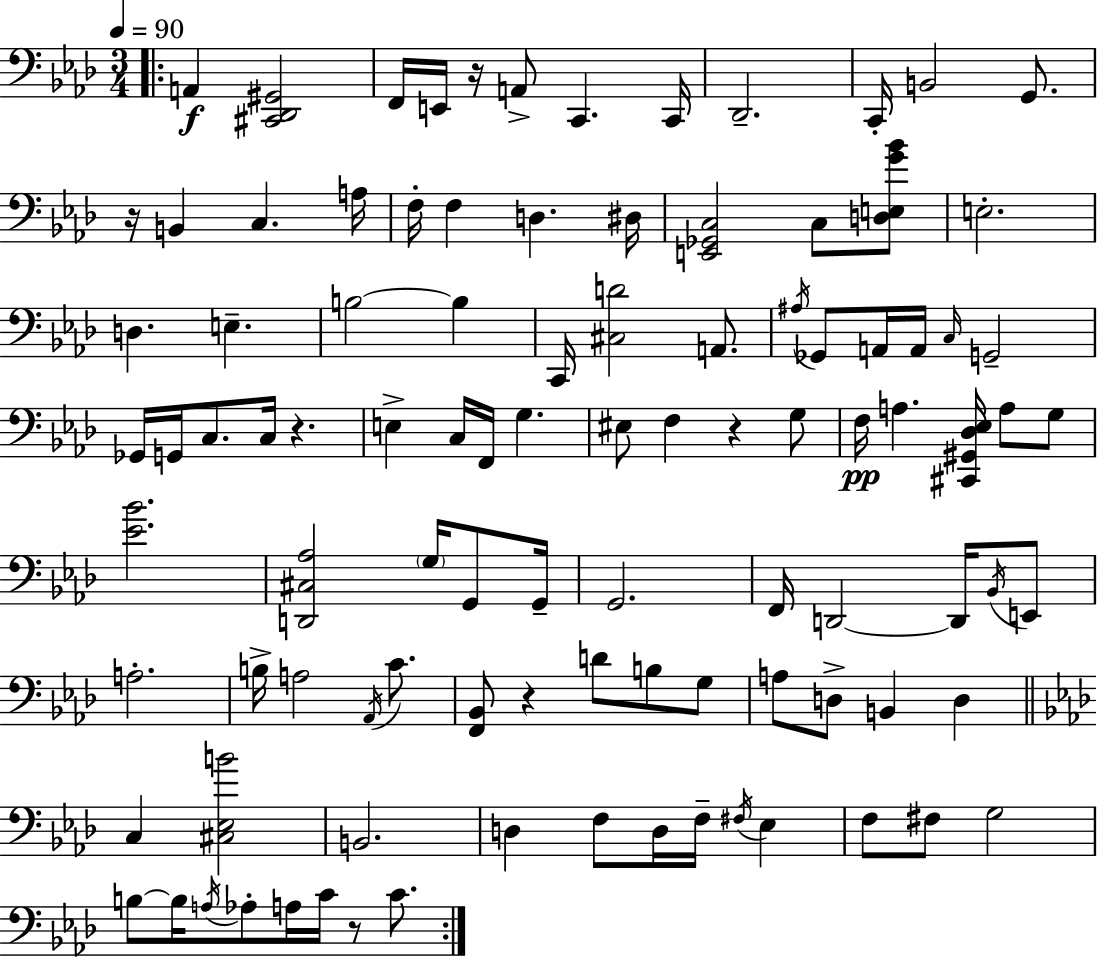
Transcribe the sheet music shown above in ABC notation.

X:1
T:
M:3/4
L:1/8
Q:1/4=90
K:Fm clef=bass
|: !f!=A,,2 [^C,,D,,^G,,]4 | F,,/2 =E,,/2 z/2 !accent!=A,, C,,3 C,,/2 | !tenuto!D,,6 | .C,,/2 =B,,4 G,,3/2 |
z/2 =B,,2 C,3 =A,/2 | .F,/2 F,2 =D,3 ^D,/2 | [=E,,_G,,C,]4 C, [=D,=E,=GB] | .=E,6 |
=D,3 !tenuto!=E,3 | =B,4- =B,2 | C,,/2 [^C,=D]4 =A,,3/2 | {/^A,/2} _G,, =A,,/2 =A,,/2 {C,/2} !tenuto!=G,,4 |
_G,,/2 =G,,/2 C,3/2 C,/2 z3 | !accent!=E,2 C,/2 F,,/2 G,3 | ^E, F,2 z2 G, | !pp!F,/2 =A,3 [^C,,^G,,D,E,]/2 =A, =G, |
[EB]6 | [=D,,^C,A,]4 G,/2 G,, !tenuto!G,,/2 | G,,6 | F,,/2 =D,,4- =D,,/2 {/B,,/2} =E,, |
.=A,6 | !accent!=B,/2 =A,4 {/_A,,/2} C3/2 | [F,,B,,] z2 =D =B, G, | =A, !accent!=D, =B,,2 =D,2 ||
K:Ab clef=bass
C,2 [^C,E,=B]4 | =B,,6 | =D,2 F, =D,/2 !tenuto!F,/2 {/^F,/2} E,2 | F, ^F, G,4 |
=B,- =B,/2 {/=A,/2} ._A, =A,/2 C/2 z C3/2 :|